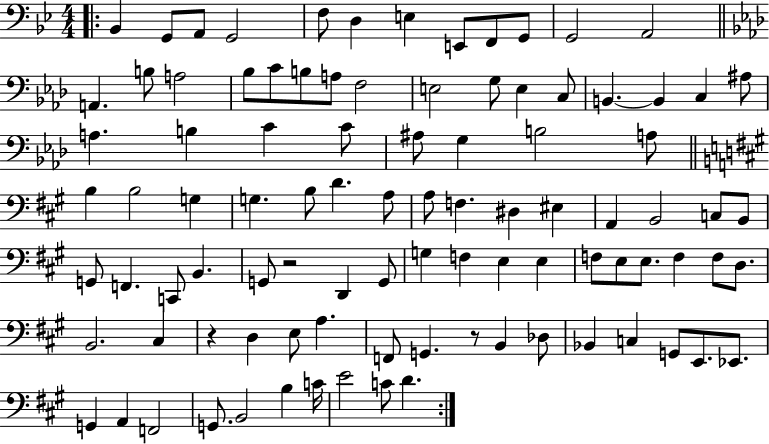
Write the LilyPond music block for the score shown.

{
  \clef bass
  \numericTimeSignature
  \time 4/4
  \key bes \major
  \repeat volta 2 { \bar ".|:" bes,4 g,8 a,8 g,2 | f8 d4 e4 e,8 f,8 g,8 | g,2 a,2 | \bar "||" \break \key aes \major a,4. b8 a2 | bes8 c'8 b8 a8 f2 | e2 g8 e4 c8 | b,4.~ b,4 c4 ais8 | \break a4. b4 c'4 c'8 | ais8 g4 b2 a8 | \bar "||" \break \key a \major b4 b2 g4 | g4. b8 d'4. a8 | a8 f4. dis4 eis4 | a,4 b,2 c8 b,8 | \break g,8 f,4. c,8 b,4. | g,8 r2 d,4 g,8 | g4 f4 e4 e4 | f8 e8 e8. f4 f8 d8. | \break b,2. cis4 | r4 d4 e8 a4. | f,8 g,4. r8 b,4 des8 | bes,4 c4 g,8 e,8. ees,8. | \break g,4 a,4 f,2 | g,8. b,2 b4 c'16 | e'2 c'8 d'4. | }
}